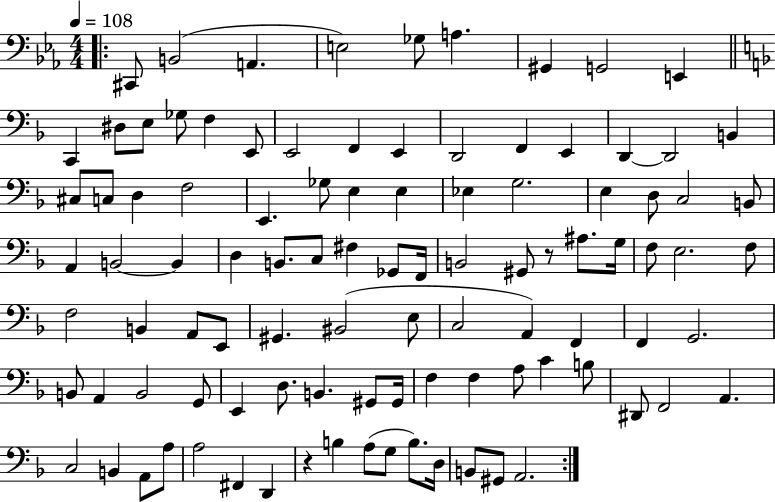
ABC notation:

X:1
T:
M:4/4
L:1/8
Q:1/4=108
K:Eb clef=bass
|: ^C,, (=B,,4 =A,,3 | =E,4) _G, =A,3 | ^G,,2 =G,,4 =E,,2 ||
K:F clef=bass
C,,2 ^D, E, _G, F,2 E,, | E,,4 F,,2 E,,2 | D,,4 F,,2 E,,2 | D,,2- D,,4 =B,,2 |
^C, =C, D,2 F,4 | E,,3 _G, E,2 E,2 | _E,2 G,6 | E,2 D, C,4 =B,, |
A,,2 =B,,4- =B,,2 | D,2 =B,,3/2 C, ^F,2 _G,, =F,,/2 | =B,,4 ^G,, z ^A,3/2 =G,/2 | F, E,6 F, |
F,4 =B,,2 A,, E,, | ^G,,3 (^B,,4 E, | C,4 A,,2) F,,2 | F,,2 G,,6 |
=B,, A,,2 =B,,4 G,, | E,,2 D,3/2 =B,,3 ^G,, ^G,,/2 | F,2 F,2 A, C2 =B, | ^D,, F,,4 A,,3 |
C,4 =B,,2 A,, A, | A,4 ^F,,2 D,,2 | z2 =B,2 (A, G, =B,3/2) D,/2 | =B,, ^G,, A,,6 :|